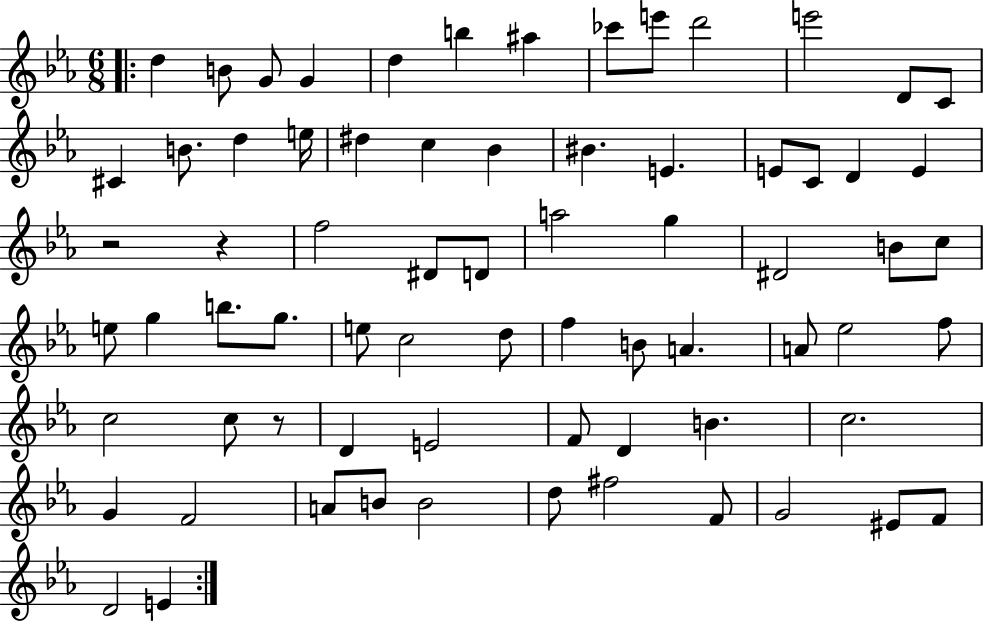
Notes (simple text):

D5/q B4/e G4/e G4/q D5/q B5/q A#5/q Cb6/e E6/e D6/h E6/h D4/e C4/e C#4/q B4/e. D5/q E5/s D#5/q C5/q Bb4/q B#4/q. E4/q. E4/e C4/e D4/q E4/q R/h R/q F5/h D#4/e D4/e A5/h G5/q D#4/h B4/e C5/e E5/e G5/q B5/e. G5/e. E5/e C5/h D5/e F5/q B4/e A4/q. A4/e Eb5/h F5/e C5/h C5/e R/e D4/q E4/h F4/e D4/q B4/q. C5/h. G4/q F4/h A4/e B4/e B4/h D5/e F#5/h F4/e G4/h E#4/e F4/e D4/h E4/q